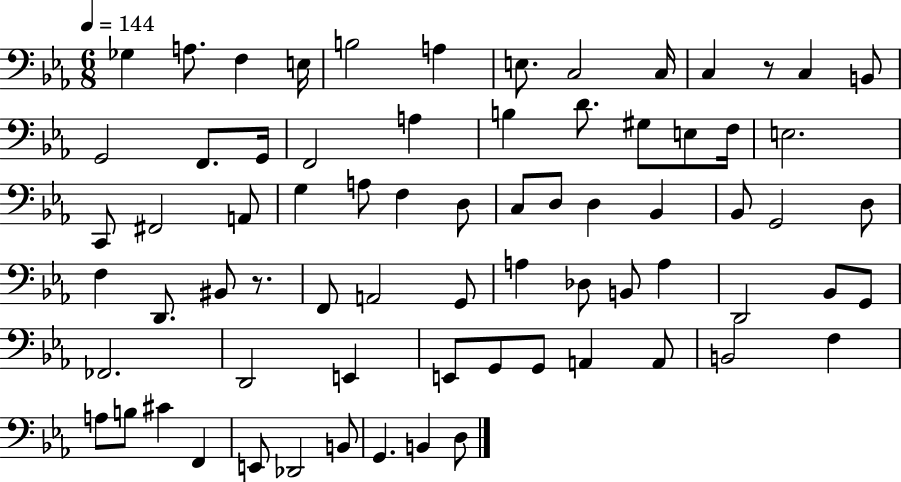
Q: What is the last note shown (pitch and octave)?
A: D3